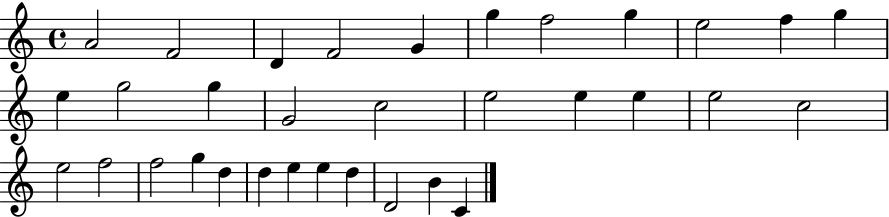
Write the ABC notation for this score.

X:1
T:
M:C
L:1/8
K:C
A4 F4 | D2 F4 G2 | g2 f4 g2 | e4 f2 g2 |
e2 g4 g2 | G4 c4 | e4 e2 e2 | e4 c4 |
e4 f4 | f4 g2 d2 | d2 e2 e2 d2 | D4 B2 C2 |]